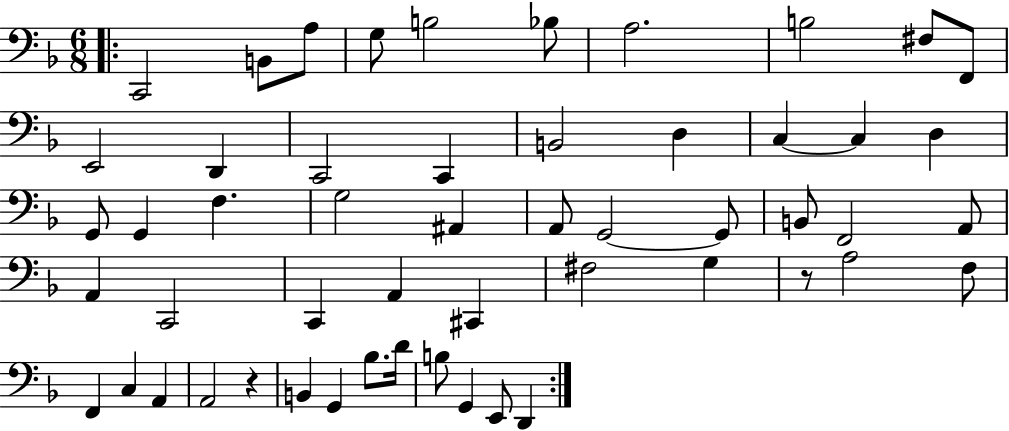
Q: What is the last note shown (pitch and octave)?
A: D2